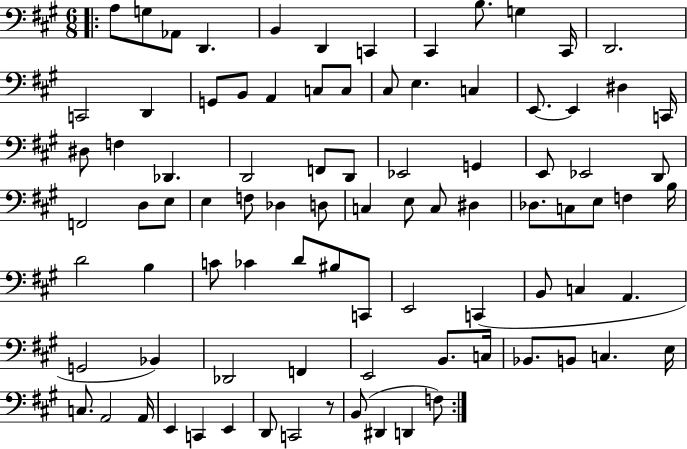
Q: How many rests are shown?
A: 1